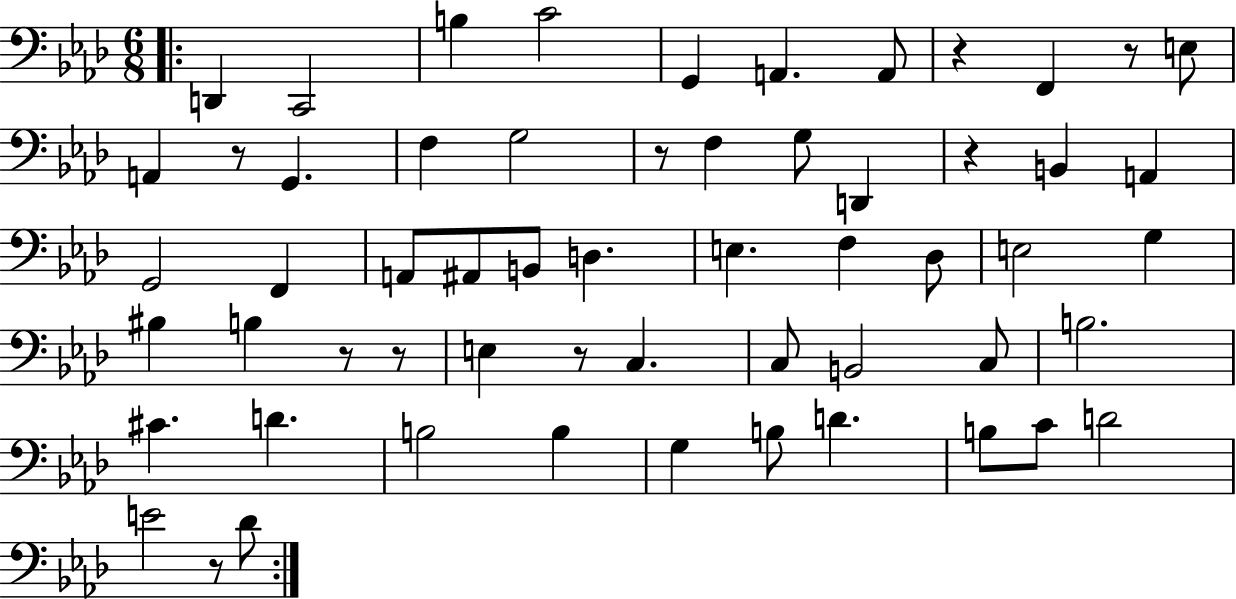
X:1
T:
M:6/8
L:1/8
K:Ab clef=bass
|: =D,,2 C,,4 | =B,2 C4 | G,,2 =A,,3 =A,, | z2 F,,2 z =E, |
=A,,2 z G,,3 | F,2 G,4 | z F,2 G, =D,,2 | z2 =B,,2 =A,,2 |
G,,4 F,,2 | =A,, ^A,, =B,, =D,3 | =E,3 F,2 D, | =E,4 G,2 |
^B,2 =B,2 z z | =E,2 z C,3 | C, =B,,4 C, | =B,6 |
^C3 =D3 | =B,4 =B,2 | G,2 =B, =D3 | =B, C =D4 |
=E4 z D :|